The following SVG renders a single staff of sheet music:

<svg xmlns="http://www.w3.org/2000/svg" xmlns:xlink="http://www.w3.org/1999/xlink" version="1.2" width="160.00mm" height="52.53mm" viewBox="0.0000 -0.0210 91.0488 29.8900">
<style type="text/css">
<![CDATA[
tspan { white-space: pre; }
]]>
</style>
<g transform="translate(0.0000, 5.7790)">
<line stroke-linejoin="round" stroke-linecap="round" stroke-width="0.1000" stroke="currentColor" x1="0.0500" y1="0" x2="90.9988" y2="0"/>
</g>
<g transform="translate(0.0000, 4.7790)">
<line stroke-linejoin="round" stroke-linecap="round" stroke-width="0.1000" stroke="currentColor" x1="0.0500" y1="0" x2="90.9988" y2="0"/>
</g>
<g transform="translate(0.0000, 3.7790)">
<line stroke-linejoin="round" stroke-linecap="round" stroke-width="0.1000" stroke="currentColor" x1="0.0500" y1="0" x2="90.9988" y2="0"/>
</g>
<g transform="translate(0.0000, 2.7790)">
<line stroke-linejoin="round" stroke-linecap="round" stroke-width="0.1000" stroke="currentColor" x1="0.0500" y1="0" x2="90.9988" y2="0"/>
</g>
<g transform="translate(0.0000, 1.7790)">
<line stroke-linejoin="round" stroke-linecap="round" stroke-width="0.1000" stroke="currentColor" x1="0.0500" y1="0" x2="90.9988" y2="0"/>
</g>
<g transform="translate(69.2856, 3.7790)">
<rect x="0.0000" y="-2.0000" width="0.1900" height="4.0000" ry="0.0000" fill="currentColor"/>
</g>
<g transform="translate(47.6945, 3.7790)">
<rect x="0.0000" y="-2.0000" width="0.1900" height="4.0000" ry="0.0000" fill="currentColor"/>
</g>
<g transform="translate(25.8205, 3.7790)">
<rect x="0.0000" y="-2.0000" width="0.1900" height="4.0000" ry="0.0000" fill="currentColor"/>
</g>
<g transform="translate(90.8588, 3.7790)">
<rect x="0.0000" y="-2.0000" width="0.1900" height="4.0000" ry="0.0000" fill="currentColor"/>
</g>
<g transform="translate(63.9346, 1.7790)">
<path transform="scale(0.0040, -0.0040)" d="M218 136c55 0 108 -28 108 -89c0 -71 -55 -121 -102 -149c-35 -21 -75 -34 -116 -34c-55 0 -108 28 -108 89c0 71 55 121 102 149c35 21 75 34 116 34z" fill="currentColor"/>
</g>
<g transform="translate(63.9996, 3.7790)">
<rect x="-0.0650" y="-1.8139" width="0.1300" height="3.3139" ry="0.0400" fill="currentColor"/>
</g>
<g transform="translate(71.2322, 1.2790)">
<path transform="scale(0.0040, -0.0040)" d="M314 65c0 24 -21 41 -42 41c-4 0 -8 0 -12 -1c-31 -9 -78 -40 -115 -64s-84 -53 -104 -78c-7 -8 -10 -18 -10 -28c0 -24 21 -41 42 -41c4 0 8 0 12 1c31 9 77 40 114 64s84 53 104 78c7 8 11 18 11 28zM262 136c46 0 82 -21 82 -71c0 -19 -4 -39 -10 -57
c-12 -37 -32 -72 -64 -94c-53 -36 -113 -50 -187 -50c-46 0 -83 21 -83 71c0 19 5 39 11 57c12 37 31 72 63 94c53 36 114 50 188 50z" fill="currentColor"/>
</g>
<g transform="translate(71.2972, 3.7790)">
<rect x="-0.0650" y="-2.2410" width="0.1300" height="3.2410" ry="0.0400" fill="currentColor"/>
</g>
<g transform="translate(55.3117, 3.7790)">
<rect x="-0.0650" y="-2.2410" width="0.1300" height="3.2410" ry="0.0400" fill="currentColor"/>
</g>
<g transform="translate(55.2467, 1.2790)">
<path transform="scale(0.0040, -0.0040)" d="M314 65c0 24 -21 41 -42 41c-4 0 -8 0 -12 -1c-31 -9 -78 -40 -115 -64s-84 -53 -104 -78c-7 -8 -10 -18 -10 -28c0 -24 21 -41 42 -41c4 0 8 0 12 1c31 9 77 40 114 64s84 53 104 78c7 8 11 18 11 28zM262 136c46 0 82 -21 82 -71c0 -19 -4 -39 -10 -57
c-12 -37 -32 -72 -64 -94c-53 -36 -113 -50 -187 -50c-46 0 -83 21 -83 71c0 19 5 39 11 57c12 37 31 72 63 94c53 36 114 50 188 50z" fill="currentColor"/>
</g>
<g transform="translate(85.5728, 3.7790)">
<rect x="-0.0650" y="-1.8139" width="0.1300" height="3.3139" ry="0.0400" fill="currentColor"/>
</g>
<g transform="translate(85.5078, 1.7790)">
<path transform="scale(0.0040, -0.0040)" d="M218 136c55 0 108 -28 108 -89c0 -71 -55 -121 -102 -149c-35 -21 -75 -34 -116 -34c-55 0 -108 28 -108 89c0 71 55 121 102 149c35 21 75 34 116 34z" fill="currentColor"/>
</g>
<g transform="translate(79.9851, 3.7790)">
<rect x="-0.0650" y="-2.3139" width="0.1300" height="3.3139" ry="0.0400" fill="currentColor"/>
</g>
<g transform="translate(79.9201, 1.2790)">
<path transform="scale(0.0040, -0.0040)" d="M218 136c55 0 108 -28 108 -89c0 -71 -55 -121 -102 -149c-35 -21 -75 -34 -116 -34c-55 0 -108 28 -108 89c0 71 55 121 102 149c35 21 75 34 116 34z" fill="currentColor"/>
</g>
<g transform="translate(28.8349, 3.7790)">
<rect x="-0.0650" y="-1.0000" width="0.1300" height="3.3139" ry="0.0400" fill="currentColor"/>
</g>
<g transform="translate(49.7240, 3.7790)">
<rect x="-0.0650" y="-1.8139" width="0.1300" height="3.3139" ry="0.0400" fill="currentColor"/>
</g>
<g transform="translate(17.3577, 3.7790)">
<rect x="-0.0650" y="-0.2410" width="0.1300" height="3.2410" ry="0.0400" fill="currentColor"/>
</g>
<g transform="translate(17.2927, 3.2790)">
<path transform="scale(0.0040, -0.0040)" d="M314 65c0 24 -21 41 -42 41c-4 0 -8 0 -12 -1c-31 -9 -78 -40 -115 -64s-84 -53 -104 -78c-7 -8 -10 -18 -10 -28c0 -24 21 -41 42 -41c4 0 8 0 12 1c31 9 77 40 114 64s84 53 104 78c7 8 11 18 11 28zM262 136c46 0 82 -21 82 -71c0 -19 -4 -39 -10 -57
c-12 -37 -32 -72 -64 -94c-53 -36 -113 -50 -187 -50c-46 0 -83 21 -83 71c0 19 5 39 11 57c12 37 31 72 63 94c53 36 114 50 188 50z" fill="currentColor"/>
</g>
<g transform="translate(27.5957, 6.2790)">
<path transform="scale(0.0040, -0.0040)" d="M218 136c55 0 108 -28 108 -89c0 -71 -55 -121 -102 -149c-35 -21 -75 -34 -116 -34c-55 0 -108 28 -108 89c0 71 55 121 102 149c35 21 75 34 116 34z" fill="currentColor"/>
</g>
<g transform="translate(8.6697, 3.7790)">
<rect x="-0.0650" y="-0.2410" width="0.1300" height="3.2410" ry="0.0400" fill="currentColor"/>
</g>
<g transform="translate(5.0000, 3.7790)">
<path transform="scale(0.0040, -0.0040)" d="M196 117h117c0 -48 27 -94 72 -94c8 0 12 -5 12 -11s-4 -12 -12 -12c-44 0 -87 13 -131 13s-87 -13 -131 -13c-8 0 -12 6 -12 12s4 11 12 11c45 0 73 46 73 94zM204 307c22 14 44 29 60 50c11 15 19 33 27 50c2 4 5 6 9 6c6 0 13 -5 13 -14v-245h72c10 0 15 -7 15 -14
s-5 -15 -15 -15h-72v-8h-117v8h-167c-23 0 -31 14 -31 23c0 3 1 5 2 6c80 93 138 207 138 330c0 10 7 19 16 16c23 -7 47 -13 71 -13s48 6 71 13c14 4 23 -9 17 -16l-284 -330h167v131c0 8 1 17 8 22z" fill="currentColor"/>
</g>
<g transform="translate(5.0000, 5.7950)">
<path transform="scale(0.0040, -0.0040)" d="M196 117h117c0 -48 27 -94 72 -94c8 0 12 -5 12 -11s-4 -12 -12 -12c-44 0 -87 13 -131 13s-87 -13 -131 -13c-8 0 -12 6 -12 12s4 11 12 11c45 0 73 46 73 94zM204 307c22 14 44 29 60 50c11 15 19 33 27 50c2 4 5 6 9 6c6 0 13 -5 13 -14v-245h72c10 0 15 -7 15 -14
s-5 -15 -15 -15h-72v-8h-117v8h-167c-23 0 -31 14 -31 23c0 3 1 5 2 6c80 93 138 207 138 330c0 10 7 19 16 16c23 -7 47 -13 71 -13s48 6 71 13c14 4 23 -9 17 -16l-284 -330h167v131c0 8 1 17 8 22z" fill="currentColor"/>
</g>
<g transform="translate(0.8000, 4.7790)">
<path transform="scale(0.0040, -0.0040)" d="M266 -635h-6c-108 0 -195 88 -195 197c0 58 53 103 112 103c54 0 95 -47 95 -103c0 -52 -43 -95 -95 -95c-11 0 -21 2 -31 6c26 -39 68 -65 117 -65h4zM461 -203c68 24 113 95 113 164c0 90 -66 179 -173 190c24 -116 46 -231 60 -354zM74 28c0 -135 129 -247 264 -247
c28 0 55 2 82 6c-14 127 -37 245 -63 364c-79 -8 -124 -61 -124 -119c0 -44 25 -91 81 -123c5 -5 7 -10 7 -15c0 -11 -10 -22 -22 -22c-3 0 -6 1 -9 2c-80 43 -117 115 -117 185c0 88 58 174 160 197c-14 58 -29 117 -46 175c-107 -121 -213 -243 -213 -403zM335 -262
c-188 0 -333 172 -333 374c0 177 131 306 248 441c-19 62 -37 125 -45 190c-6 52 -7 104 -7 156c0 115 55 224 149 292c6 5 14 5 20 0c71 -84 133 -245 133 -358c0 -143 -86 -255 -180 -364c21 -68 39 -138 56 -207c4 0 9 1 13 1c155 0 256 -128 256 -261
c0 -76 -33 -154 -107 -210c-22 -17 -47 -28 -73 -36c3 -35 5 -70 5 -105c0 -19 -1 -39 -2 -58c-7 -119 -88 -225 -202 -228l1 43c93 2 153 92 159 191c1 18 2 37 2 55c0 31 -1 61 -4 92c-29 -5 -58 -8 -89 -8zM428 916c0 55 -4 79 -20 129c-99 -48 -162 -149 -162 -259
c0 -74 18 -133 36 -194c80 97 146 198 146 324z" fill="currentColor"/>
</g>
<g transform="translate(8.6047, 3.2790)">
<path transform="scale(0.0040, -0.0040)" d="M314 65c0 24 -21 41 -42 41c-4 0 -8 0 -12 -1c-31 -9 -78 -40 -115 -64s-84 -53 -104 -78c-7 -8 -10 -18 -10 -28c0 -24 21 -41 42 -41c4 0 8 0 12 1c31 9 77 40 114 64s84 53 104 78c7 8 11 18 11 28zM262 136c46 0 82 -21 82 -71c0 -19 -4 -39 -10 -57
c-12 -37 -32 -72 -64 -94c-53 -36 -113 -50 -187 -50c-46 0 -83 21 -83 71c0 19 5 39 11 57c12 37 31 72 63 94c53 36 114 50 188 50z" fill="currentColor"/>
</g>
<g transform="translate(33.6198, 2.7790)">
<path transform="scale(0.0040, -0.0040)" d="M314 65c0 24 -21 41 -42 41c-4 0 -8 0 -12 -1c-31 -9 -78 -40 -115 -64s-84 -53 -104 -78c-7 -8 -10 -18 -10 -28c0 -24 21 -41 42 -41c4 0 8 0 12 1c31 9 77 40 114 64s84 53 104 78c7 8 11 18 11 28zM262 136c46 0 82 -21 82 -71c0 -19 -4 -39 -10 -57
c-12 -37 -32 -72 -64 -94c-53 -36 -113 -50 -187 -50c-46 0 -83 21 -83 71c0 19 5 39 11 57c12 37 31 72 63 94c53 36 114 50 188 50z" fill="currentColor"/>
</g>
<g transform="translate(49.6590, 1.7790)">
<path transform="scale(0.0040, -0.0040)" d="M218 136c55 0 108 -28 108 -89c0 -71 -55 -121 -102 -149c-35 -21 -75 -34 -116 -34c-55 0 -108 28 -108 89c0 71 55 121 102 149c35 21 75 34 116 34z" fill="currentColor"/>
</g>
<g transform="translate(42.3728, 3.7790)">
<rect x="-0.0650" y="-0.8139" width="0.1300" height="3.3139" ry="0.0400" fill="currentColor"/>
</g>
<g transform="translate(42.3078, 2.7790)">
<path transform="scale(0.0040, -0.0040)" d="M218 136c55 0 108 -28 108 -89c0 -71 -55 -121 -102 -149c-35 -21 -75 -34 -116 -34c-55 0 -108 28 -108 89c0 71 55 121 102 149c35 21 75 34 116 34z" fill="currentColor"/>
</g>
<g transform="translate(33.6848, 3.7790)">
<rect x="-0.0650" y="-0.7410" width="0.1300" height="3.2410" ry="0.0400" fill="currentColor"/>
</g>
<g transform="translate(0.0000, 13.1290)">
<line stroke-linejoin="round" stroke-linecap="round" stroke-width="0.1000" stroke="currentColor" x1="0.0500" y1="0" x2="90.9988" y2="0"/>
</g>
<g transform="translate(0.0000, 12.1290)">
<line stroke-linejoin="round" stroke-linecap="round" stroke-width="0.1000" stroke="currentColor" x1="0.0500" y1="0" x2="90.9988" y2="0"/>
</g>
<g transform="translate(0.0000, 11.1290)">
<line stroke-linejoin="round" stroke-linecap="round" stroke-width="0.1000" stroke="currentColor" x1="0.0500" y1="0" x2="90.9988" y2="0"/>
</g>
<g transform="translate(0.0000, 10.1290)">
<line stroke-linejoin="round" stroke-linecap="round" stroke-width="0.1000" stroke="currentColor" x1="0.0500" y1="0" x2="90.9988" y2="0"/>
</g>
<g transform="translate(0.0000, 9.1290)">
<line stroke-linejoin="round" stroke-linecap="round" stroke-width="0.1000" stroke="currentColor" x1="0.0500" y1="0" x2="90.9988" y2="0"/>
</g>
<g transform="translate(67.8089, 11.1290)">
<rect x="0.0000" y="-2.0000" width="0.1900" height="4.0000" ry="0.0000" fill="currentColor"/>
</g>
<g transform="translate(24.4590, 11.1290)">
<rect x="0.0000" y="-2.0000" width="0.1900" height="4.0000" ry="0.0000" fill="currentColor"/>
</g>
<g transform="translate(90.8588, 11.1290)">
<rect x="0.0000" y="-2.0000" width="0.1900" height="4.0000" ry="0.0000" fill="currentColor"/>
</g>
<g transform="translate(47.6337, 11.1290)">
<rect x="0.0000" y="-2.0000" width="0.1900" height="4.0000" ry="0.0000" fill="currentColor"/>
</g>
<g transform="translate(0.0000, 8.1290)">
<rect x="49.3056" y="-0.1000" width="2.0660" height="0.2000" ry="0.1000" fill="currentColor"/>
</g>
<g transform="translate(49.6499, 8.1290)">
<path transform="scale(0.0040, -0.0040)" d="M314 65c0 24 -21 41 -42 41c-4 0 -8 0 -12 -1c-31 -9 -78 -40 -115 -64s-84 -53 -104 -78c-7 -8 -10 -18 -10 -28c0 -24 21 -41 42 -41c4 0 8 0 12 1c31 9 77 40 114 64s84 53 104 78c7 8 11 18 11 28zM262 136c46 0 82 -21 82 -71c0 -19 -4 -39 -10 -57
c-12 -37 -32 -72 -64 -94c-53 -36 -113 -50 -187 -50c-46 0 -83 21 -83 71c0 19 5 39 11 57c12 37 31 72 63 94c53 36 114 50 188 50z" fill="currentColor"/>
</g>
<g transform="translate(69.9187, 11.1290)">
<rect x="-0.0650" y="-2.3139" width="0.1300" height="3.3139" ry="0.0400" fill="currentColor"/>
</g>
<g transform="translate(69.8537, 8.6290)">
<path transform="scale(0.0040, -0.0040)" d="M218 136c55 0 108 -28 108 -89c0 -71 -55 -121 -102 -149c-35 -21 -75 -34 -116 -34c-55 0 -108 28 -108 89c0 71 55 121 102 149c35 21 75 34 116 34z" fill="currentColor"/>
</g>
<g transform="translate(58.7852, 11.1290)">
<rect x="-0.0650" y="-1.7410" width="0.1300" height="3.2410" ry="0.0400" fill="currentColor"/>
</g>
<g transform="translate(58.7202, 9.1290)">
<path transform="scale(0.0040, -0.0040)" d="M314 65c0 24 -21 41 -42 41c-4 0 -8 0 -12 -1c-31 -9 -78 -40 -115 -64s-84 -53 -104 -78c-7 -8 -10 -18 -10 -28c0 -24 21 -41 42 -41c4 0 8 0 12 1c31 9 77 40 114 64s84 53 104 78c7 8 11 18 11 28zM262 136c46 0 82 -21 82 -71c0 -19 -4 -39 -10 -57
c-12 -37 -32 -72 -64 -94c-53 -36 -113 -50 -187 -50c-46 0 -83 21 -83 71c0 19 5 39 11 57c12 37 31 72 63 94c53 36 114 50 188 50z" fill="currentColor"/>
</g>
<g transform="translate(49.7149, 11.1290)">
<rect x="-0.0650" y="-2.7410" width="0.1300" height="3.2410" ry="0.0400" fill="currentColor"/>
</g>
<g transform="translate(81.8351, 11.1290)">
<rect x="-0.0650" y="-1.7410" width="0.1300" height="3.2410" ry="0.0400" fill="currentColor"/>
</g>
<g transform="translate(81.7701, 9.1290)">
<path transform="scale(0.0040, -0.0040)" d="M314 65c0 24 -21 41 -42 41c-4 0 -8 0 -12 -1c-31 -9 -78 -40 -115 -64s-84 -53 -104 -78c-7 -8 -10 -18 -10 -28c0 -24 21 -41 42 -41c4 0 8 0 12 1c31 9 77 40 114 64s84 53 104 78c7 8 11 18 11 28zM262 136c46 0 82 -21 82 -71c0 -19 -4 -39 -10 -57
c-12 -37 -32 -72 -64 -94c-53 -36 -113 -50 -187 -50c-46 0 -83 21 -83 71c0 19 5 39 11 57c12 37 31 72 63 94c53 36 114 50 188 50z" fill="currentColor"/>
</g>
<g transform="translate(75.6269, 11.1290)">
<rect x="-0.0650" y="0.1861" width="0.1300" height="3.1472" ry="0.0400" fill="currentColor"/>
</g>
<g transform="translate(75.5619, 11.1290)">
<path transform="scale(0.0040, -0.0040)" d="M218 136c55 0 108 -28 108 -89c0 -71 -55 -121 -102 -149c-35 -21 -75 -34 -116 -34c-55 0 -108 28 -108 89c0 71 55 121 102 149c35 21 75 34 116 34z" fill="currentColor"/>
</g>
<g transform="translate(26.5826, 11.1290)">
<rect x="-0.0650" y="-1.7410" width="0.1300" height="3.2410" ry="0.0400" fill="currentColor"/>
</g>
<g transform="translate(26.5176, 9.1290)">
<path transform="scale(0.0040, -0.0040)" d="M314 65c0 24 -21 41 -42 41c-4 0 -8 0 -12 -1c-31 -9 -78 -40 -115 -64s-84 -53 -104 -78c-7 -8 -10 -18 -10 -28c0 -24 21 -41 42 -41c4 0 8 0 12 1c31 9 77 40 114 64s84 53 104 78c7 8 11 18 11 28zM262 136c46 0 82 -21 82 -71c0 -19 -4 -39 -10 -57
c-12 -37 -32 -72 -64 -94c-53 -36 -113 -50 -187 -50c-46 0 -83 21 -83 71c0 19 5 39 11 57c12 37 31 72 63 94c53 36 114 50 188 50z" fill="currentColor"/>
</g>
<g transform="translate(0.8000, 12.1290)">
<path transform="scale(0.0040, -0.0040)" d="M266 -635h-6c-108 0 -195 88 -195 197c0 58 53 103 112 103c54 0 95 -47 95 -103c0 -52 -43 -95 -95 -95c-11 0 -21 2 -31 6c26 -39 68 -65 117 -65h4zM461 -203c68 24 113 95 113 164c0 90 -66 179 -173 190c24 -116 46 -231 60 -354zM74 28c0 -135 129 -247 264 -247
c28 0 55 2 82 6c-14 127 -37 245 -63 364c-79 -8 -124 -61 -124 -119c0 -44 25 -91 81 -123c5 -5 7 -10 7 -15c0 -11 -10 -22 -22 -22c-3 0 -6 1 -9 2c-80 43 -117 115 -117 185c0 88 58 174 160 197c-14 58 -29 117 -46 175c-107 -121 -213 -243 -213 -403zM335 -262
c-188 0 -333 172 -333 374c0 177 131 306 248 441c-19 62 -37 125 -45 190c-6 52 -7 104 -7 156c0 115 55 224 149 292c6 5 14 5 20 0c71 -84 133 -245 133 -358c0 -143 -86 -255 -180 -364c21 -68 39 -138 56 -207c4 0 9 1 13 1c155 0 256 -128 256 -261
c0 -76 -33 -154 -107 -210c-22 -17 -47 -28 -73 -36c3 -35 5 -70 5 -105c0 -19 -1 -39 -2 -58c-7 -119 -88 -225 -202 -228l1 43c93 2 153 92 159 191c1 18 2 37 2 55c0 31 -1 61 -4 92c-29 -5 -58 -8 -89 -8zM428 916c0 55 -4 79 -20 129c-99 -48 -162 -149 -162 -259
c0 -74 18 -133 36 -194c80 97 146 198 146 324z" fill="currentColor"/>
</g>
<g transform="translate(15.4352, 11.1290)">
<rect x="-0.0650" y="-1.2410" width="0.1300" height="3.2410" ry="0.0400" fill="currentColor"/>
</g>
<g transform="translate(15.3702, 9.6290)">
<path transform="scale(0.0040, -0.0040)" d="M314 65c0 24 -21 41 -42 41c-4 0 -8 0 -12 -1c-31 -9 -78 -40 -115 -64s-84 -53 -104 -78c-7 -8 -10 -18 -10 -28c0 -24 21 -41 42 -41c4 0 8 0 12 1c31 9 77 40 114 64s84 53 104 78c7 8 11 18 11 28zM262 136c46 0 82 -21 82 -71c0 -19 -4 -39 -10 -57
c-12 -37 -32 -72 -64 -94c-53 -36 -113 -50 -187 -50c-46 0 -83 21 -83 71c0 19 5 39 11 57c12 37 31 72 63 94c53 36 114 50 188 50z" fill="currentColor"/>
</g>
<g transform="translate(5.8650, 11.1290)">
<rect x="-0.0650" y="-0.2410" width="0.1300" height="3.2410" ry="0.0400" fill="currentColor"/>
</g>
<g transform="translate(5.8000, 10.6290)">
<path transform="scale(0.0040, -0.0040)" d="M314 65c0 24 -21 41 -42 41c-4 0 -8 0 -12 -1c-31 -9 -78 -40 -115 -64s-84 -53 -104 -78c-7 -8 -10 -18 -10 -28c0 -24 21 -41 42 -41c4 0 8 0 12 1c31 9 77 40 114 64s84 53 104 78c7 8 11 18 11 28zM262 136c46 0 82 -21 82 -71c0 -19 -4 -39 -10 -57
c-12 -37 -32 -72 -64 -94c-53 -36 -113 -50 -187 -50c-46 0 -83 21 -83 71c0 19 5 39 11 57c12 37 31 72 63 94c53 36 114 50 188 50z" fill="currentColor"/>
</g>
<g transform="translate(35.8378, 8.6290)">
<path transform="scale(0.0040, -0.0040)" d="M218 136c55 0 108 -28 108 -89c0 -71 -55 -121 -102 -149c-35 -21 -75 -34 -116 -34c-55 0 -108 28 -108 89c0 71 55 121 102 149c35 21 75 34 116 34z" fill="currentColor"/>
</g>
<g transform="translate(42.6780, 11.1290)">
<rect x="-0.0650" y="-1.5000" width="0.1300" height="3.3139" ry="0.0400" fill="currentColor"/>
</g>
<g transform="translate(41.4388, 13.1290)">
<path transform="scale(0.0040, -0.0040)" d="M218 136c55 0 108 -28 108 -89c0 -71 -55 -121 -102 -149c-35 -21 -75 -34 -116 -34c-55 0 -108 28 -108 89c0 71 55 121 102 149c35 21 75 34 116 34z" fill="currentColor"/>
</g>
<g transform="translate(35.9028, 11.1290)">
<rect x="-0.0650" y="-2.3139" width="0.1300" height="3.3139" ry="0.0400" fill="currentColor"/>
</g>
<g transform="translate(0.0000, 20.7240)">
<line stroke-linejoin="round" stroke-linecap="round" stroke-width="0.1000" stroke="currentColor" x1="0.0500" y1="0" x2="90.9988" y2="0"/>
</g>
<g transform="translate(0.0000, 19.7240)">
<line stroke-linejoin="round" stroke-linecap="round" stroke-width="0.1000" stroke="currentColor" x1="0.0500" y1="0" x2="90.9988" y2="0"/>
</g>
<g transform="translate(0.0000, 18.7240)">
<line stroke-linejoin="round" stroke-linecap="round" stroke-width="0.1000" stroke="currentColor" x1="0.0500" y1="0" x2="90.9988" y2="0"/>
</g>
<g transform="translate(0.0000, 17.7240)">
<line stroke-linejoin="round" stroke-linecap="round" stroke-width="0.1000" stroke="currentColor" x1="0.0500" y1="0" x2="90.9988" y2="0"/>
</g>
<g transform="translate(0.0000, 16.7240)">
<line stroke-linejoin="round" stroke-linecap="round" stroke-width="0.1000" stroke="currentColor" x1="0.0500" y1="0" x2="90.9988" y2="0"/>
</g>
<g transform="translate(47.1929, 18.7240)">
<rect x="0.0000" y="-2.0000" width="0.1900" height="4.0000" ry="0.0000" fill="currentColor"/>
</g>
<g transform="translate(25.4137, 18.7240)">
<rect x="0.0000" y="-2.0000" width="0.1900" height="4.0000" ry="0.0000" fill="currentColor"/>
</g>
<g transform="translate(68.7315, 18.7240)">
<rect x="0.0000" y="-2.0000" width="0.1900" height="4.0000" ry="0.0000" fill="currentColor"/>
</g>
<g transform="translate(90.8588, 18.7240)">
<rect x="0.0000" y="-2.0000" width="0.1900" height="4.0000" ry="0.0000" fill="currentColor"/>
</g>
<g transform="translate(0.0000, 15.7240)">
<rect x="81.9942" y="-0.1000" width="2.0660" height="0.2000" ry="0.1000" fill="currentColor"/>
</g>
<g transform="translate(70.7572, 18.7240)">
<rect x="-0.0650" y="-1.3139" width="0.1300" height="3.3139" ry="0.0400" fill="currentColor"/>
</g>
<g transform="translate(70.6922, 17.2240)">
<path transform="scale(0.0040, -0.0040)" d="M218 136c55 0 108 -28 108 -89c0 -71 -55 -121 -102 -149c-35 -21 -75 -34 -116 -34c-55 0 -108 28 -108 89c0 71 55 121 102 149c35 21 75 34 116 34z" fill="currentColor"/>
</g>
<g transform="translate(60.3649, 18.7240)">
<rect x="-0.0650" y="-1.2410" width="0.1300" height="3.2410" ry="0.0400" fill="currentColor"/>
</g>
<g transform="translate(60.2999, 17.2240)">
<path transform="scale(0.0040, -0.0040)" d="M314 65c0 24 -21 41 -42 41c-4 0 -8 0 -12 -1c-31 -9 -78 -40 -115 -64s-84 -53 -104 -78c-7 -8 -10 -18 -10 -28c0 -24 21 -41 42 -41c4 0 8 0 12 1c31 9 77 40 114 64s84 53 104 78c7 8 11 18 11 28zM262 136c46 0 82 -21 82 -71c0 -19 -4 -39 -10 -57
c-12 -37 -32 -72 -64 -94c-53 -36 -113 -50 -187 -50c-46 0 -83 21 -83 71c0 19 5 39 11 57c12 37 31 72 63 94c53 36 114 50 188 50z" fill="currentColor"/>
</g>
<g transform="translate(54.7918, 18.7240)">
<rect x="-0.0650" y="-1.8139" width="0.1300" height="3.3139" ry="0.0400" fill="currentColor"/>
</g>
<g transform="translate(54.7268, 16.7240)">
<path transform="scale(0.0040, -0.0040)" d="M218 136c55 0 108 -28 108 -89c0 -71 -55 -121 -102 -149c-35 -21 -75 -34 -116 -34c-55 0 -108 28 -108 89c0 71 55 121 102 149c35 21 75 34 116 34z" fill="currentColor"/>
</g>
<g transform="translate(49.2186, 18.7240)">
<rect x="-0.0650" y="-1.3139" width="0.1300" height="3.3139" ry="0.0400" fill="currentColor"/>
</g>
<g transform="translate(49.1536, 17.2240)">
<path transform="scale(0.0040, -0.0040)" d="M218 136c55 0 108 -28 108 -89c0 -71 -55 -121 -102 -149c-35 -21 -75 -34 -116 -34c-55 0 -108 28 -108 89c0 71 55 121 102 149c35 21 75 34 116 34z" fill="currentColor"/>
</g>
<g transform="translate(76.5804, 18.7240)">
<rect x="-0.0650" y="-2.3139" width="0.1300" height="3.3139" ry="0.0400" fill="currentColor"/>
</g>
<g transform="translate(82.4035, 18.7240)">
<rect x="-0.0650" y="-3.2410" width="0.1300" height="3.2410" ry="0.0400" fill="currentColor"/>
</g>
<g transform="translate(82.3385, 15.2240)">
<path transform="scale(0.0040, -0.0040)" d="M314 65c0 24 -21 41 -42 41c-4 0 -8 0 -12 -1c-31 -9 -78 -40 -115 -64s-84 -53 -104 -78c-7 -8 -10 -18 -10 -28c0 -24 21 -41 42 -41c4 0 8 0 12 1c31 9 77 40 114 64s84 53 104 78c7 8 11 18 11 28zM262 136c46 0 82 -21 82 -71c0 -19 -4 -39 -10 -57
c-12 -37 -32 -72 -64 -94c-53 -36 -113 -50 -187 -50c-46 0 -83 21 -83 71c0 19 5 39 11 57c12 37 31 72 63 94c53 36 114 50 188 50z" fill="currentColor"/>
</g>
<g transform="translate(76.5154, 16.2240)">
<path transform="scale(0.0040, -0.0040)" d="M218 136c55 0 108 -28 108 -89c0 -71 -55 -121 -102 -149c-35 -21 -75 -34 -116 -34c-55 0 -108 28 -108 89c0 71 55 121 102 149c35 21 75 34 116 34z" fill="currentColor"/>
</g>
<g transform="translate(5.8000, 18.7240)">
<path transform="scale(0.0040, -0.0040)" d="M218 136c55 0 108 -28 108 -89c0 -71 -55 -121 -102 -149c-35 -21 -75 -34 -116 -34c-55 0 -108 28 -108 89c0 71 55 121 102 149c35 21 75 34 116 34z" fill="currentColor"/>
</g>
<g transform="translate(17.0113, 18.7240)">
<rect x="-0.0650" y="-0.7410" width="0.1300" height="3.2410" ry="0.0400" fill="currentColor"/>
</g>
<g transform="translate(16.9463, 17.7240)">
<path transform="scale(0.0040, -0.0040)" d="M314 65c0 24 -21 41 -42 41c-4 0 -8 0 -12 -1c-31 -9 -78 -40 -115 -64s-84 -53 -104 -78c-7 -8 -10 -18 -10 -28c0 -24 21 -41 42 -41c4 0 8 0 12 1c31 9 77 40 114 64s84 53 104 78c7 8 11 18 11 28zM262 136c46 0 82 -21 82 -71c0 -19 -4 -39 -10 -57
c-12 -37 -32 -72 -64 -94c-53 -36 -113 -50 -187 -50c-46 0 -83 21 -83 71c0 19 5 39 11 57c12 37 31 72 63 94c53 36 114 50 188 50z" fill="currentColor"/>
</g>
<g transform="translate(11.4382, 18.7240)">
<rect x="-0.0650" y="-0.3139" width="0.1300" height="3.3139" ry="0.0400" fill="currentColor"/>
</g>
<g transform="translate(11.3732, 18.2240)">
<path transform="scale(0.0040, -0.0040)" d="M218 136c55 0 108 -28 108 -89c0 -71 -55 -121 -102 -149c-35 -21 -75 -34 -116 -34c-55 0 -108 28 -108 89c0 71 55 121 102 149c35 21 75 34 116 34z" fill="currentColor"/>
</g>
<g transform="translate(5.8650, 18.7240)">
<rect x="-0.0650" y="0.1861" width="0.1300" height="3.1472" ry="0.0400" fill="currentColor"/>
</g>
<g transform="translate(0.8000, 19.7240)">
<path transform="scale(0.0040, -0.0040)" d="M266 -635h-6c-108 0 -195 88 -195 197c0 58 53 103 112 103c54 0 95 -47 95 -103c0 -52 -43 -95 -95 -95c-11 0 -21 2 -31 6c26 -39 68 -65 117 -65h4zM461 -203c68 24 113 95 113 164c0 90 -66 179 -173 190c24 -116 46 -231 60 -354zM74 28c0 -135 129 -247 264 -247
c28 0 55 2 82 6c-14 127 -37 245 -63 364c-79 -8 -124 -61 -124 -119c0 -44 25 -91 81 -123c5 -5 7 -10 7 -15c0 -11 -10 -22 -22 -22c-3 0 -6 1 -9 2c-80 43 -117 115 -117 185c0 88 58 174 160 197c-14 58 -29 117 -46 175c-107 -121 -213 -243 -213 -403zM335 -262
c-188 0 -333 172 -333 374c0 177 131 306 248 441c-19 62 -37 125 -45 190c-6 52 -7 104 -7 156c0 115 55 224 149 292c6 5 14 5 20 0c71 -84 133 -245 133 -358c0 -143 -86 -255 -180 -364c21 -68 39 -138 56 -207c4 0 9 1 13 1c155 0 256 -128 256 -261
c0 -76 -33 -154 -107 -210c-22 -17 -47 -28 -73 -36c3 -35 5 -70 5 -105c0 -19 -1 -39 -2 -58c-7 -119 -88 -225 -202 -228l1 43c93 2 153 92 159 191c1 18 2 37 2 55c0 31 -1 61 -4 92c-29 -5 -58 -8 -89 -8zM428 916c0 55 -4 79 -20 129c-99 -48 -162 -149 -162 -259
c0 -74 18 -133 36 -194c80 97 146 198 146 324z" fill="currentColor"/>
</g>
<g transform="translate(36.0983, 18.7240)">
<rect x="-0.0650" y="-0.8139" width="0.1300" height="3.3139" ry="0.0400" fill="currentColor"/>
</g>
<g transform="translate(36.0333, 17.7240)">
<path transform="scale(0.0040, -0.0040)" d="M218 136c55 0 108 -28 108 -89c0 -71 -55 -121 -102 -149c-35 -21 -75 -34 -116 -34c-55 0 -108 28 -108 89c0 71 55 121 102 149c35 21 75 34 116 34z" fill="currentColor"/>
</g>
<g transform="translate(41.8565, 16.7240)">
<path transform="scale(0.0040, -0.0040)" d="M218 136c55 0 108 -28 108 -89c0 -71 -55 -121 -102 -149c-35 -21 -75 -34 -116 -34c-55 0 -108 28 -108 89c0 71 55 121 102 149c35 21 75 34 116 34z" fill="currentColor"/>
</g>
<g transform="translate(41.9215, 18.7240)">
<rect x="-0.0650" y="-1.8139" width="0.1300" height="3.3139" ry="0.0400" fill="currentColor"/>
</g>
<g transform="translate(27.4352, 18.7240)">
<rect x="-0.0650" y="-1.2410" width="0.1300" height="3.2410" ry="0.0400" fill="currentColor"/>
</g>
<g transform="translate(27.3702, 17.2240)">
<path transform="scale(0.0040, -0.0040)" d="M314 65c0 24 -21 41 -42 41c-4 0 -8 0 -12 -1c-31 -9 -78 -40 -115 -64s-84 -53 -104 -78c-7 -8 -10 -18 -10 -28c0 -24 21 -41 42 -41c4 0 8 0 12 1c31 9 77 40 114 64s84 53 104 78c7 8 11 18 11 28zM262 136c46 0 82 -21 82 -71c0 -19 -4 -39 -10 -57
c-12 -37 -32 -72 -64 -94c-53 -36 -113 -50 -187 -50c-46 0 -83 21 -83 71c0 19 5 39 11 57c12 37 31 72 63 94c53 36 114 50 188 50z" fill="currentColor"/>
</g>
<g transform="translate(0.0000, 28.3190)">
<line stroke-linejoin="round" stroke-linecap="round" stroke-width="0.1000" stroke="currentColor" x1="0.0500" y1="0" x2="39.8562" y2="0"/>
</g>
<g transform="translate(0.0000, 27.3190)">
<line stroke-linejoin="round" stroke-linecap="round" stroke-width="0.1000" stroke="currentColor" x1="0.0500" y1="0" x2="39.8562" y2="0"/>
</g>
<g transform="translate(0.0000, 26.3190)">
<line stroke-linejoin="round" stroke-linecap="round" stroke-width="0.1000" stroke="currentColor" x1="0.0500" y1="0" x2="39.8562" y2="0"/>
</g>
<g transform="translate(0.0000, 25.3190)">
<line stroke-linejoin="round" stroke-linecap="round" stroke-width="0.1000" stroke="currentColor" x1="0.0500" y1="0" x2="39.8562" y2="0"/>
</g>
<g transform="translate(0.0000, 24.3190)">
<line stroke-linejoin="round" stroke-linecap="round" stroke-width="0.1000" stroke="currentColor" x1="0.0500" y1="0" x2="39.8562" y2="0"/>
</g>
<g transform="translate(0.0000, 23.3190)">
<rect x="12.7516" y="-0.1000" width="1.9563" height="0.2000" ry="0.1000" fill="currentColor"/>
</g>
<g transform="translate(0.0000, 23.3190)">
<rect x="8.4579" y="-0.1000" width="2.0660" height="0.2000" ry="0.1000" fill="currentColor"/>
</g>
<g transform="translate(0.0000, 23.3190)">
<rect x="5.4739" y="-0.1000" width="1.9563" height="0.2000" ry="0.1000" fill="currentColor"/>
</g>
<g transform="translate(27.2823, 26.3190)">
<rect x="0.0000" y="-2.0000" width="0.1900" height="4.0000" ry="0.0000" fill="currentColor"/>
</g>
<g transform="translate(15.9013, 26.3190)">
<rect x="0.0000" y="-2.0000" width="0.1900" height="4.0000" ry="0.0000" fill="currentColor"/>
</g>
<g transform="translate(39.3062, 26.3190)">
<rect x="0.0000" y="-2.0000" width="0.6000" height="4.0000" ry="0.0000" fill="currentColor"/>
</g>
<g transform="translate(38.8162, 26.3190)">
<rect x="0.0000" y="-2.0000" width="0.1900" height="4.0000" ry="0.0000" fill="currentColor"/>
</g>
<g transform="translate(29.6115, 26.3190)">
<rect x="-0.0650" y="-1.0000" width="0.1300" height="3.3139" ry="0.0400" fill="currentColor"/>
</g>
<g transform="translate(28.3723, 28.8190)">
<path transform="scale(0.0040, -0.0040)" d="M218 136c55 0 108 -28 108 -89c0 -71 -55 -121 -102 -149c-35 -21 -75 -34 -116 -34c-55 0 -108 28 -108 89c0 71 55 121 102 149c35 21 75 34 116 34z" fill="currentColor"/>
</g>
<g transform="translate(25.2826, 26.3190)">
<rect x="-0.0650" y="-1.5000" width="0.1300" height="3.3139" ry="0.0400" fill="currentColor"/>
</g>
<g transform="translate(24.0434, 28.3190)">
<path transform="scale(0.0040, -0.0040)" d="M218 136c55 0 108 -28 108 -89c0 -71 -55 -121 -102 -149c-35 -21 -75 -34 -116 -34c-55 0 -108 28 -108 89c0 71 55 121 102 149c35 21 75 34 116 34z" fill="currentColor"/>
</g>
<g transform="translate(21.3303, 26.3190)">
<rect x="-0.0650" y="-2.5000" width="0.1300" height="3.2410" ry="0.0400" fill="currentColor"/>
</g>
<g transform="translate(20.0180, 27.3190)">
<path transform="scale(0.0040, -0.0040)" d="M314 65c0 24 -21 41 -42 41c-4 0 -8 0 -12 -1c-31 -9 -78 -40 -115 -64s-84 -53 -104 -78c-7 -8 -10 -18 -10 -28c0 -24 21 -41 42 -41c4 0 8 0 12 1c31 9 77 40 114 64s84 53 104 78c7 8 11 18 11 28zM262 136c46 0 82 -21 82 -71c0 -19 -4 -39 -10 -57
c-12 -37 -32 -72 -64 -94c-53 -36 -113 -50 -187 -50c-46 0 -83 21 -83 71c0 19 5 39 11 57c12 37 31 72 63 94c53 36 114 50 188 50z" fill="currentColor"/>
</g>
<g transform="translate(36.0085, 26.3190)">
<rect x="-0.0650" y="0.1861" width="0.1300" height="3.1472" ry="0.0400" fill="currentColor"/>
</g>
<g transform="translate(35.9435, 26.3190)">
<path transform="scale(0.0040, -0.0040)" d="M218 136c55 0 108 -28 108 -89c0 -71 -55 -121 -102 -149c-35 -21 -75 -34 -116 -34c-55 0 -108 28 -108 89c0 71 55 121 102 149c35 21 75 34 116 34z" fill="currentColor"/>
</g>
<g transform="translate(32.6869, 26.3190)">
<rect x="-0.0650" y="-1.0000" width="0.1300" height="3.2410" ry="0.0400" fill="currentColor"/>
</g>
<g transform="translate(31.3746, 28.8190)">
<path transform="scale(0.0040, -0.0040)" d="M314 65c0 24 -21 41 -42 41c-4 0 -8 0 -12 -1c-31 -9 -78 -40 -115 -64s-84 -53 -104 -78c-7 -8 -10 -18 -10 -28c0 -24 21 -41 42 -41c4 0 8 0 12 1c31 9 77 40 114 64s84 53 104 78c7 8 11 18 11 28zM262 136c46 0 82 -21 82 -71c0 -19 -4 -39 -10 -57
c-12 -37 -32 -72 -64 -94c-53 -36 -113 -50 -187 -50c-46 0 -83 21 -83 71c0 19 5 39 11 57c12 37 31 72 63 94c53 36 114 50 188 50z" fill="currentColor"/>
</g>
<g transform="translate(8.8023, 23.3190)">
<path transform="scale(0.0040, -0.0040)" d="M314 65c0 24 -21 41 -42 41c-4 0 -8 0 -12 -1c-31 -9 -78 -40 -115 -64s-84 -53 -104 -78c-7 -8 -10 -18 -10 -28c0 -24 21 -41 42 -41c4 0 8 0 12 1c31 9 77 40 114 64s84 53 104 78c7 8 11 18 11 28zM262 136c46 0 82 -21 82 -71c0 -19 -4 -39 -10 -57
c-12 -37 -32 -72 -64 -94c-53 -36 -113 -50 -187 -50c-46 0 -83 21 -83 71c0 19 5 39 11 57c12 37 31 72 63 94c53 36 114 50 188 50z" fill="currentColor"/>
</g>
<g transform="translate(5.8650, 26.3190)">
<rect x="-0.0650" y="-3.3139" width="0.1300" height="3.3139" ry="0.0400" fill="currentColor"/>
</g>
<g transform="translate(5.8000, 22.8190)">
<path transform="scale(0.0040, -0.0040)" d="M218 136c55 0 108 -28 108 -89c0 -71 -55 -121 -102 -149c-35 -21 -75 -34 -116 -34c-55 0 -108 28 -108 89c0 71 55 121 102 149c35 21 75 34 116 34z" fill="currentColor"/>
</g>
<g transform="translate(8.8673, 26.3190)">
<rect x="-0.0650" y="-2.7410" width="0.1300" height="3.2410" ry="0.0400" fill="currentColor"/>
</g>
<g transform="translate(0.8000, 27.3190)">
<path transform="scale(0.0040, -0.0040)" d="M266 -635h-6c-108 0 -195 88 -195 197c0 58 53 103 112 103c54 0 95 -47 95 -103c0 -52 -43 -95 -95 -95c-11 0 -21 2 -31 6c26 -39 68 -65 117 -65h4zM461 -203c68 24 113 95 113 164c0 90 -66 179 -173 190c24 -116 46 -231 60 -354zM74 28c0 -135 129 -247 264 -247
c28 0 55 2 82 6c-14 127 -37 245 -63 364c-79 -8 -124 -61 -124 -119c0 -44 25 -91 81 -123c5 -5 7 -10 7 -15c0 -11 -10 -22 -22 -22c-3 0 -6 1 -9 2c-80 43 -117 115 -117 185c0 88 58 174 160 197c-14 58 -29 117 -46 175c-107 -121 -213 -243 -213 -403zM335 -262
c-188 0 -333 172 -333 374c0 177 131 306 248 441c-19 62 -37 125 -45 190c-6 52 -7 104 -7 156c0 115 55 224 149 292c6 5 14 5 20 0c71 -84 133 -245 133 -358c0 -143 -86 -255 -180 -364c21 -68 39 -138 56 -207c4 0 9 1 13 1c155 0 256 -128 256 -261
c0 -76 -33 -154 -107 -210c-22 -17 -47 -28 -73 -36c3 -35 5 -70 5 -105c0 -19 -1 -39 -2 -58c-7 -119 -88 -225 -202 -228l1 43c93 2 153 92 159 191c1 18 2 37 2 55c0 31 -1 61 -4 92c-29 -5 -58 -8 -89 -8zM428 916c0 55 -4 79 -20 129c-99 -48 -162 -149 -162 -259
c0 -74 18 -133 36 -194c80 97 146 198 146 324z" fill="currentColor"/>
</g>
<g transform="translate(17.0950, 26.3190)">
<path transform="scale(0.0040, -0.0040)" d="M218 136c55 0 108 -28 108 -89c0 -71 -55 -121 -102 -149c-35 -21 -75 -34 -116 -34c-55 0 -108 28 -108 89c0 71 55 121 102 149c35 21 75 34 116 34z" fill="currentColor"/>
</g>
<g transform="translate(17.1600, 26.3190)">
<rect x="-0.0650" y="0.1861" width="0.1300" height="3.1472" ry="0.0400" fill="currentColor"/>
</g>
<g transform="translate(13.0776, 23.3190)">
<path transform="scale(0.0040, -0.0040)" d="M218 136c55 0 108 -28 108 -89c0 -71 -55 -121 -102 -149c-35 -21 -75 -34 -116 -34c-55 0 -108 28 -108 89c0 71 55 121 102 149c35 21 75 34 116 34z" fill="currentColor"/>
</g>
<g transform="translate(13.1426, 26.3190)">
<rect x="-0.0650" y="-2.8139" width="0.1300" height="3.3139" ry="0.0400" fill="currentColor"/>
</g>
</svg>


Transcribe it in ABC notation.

X:1
T:
M:4/4
L:1/8
K:C
c4 c4 | D2 d4 d2 | f2 g4 f2 | g4 g2 f2 |
c4 e4 | f4 g2 E2 | a4 f4 | g2 B2 f4 |
B2 c2 d4 | e4 d2 f2 | e2 f2 e4 | e2 g2 b4 |
b2 a4 a2 | B2 G4 E2 | D2 D4 B2 |]